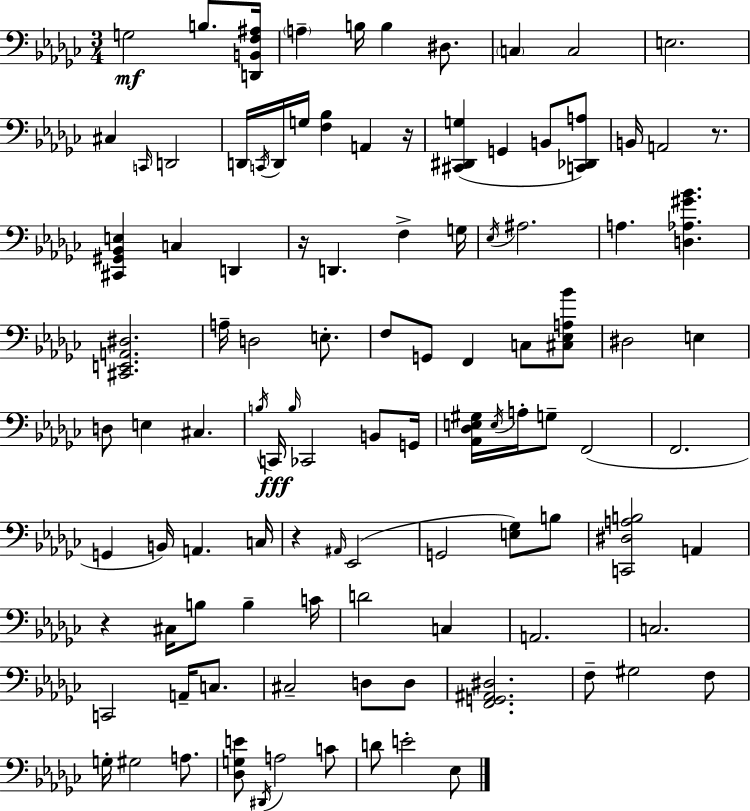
X:1
T:
M:3/4
L:1/8
K:Ebm clef=bass
!mf!=G,4 =B,3/2 [=D,,=B,,F,^A,]/2 | !tenuto!=A,2 =B,/2 =B,2 ^D,3/2 | =C,2 =C,4 | =E,6 |
^C,2 {=C,,/2} =D,,4 | =D,,/2 {/=C,,/2} =D,,/2 =G,/2 [F,B,]2 =A,,2 z/2 | ([^C,,^D,,=G,]2 =G,,2 =B,, [=C,,_D,,=A,]) | =B,,/2 =A,,4 z3/2 |
[^C,,^G,,B,,=E,]2 =C,2 =D,,2 | z/2 =D,,3 !accent!F,2 =G,/2 | {/E,/2} ^A,6 | =A,3 [=D,_A,^GB]3 |
[^C,,=E,,=A,,^D,]6 | !tenuto!=A,/2 =D,4 .=E,3/2 | F, =G,, F,,2 =C, [^C,E,=A,B] | ^D,4 =E,2 |
=D, =E,2 ^C,3 | {/=B,/2} !fff!=C,,/2 {=B,/2} _C,,4 =B,, =G,,/2 | [A,,D,=E,^G,]/2 {/=E,/2} .=A,/2 !tenuto!=G, (F,,4 | F,,6 |
=G,,2 =B,,/2) =A,,3 =C,/2 | z2 {^A,,/2} (E,,4 | =G,,4 [=E,_G,]) =B, | [=C,,^D,=A,=B,]4 =A,,2 |
z2 ^C,/2 =B, !tenuto!=B,2 =C/2 | =D4 =C,2 | =A,,6 | =C,6 |
=C,,4 !tenuto!=A,,/2 =C,3/2 | !tenuto!^C,4 =D, =D, | [F,,=G,,^A,,^D,]6 | !tenuto!F, ^G,4 F, |
.=G,/2 ^G,4 =A,3/2 | [D,=G,=E] {/^D,,/2} =A,4 =C | =D .=E4 _E, |]